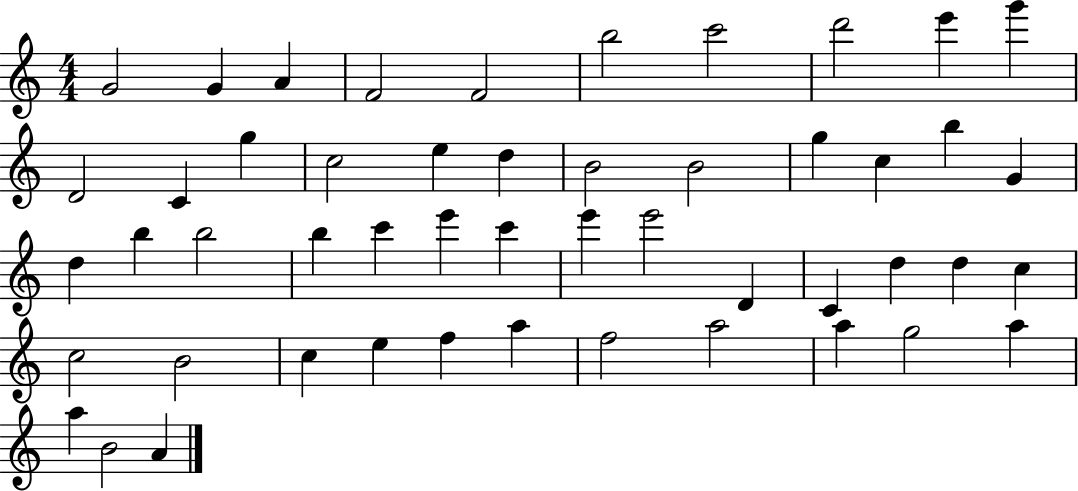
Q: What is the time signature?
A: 4/4